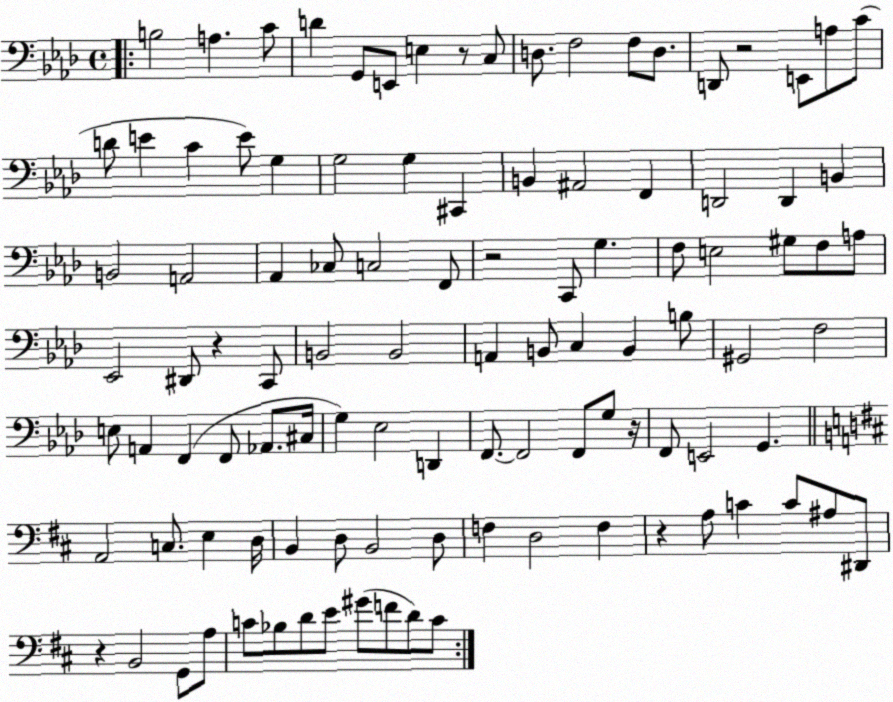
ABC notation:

X:1
T:
M:C
L:1/8
K:Ab clef=bass
|: =B,4 =A,3 C | =D2 G,, =E,, =E,2 z C, | =D,3/2 F,4 F, =D,3/2 | =D,, z4 =E,, =A, (C |
=D =E2 C2 =E) G,2 | G,4 G,2 ^C,,2 | =B,,2 ^A,,4 F,,2 | =D,,4 =D,,2 =B,,2 |
=B,,4 =A,,4 | A,,2 _C, =C,4 F,, | z4 C,, G,3 | F, =E,4 ^G, F, =A, |
E,,4 ^D,, z2 C,, | =B,,4 =B,,4 | =A,,2 =B,, C,2 =B,,2 =B, | ^G,,4 F,4 |
=E, =A,,2 (F,,2 F,, _A,,3/2 ^C,/2 | G,2) E,4 =D,,2 | F,,3/2- F,,4 F,, G, z/2 | F,, =E,,4 G,,3 ||
K:D clef=bass
A,,4 =C,3/2 E,2 D,/2 | B,,2 D, B,,4 D, | =F,2 D,4 =F,2 | z2 A, =C2 =C ^A, ^D,, |
z2 B,,4 G,, A, | =C _B, D E (^G =F D) =C :|